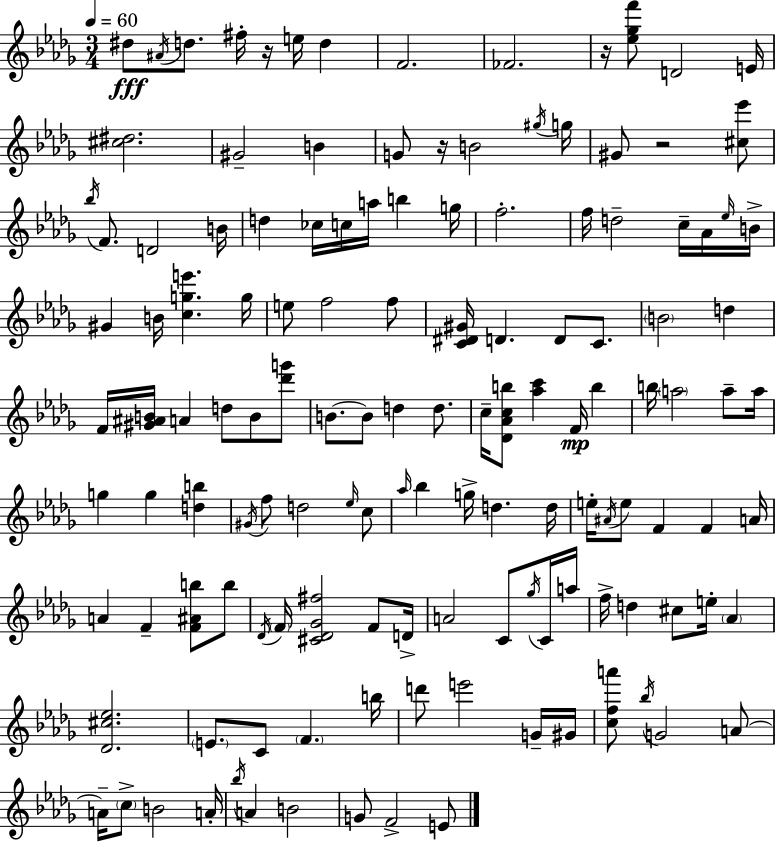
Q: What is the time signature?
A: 3/4